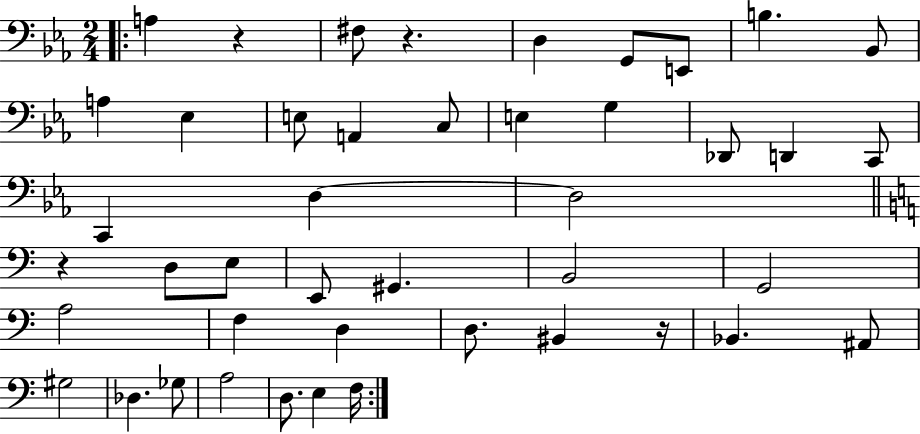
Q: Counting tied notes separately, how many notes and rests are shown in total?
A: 44